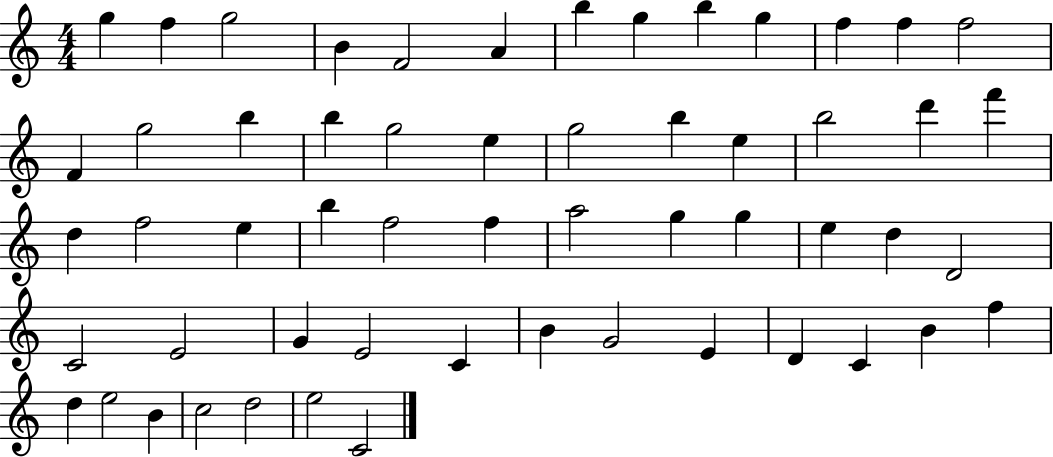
X:1
T:
M:4/4
L:1/8
K:C
g2 f2 g4 | B2 F4 A2 | b2 g2 b2 g2 | f2 f2 f4 |
F2 g4 b2 | b2 g4 e2 | g4 b2 e2 | b4 d'2 f'2 |
d2 f4 e2 | b2 f4 f2 | a4 g2 g2 | e2 d2 D4 |
C4 E4 | G2 E4 C2 | B2 G4 E2 | D2 C2 B2 f2 |
d2 e4 B2 | c4 d4 | e4 C4 |]